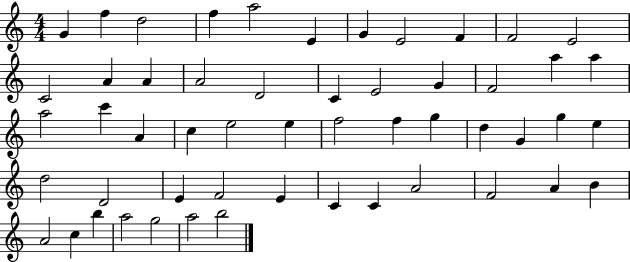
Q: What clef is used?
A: treble